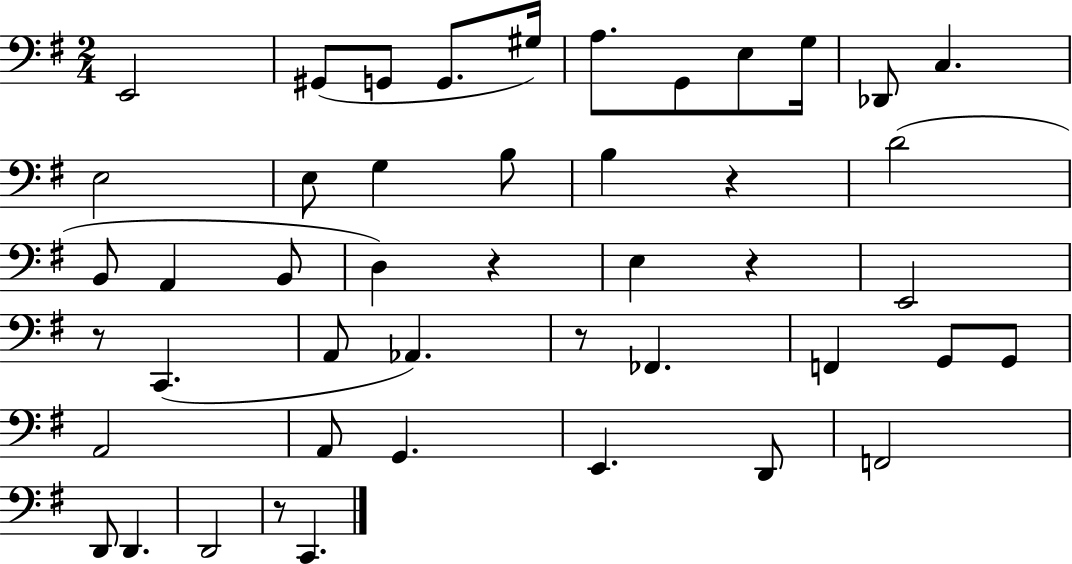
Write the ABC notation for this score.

X:1
T:
M:2/4
L:1/8
K:G clef=bass
E,,4 | (^G,, =G,, =G,,3/2 ^G,/2) | A,3/2 G,, E, G,/2 | _D,, C,3 |
E,4 | E, G,2 B, | B,2 z2 | (D4 |
B,, A,,2 B,, | D,2) z2 | E,2 z2 | E,,4 |
z (C,,3 | A,, _A,,3) | z _F,,3 | =F,,2 G,, G,, |
A,,4 | A,, G,,3 | E,,3 D,, | =F,,4 |
D,, D,,3 | D,,4 | z C,,3 |]